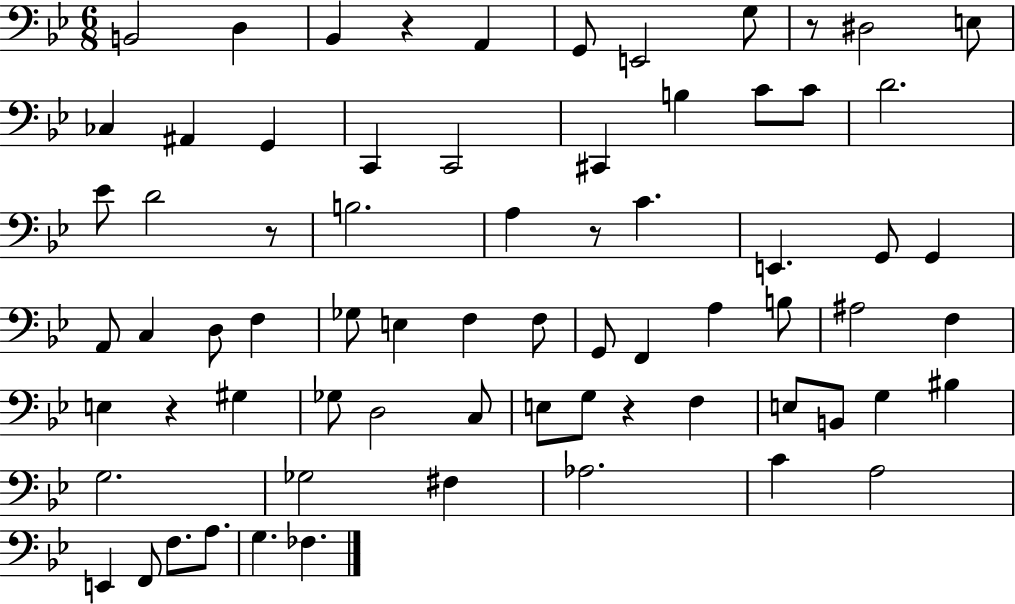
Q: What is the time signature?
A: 6/8